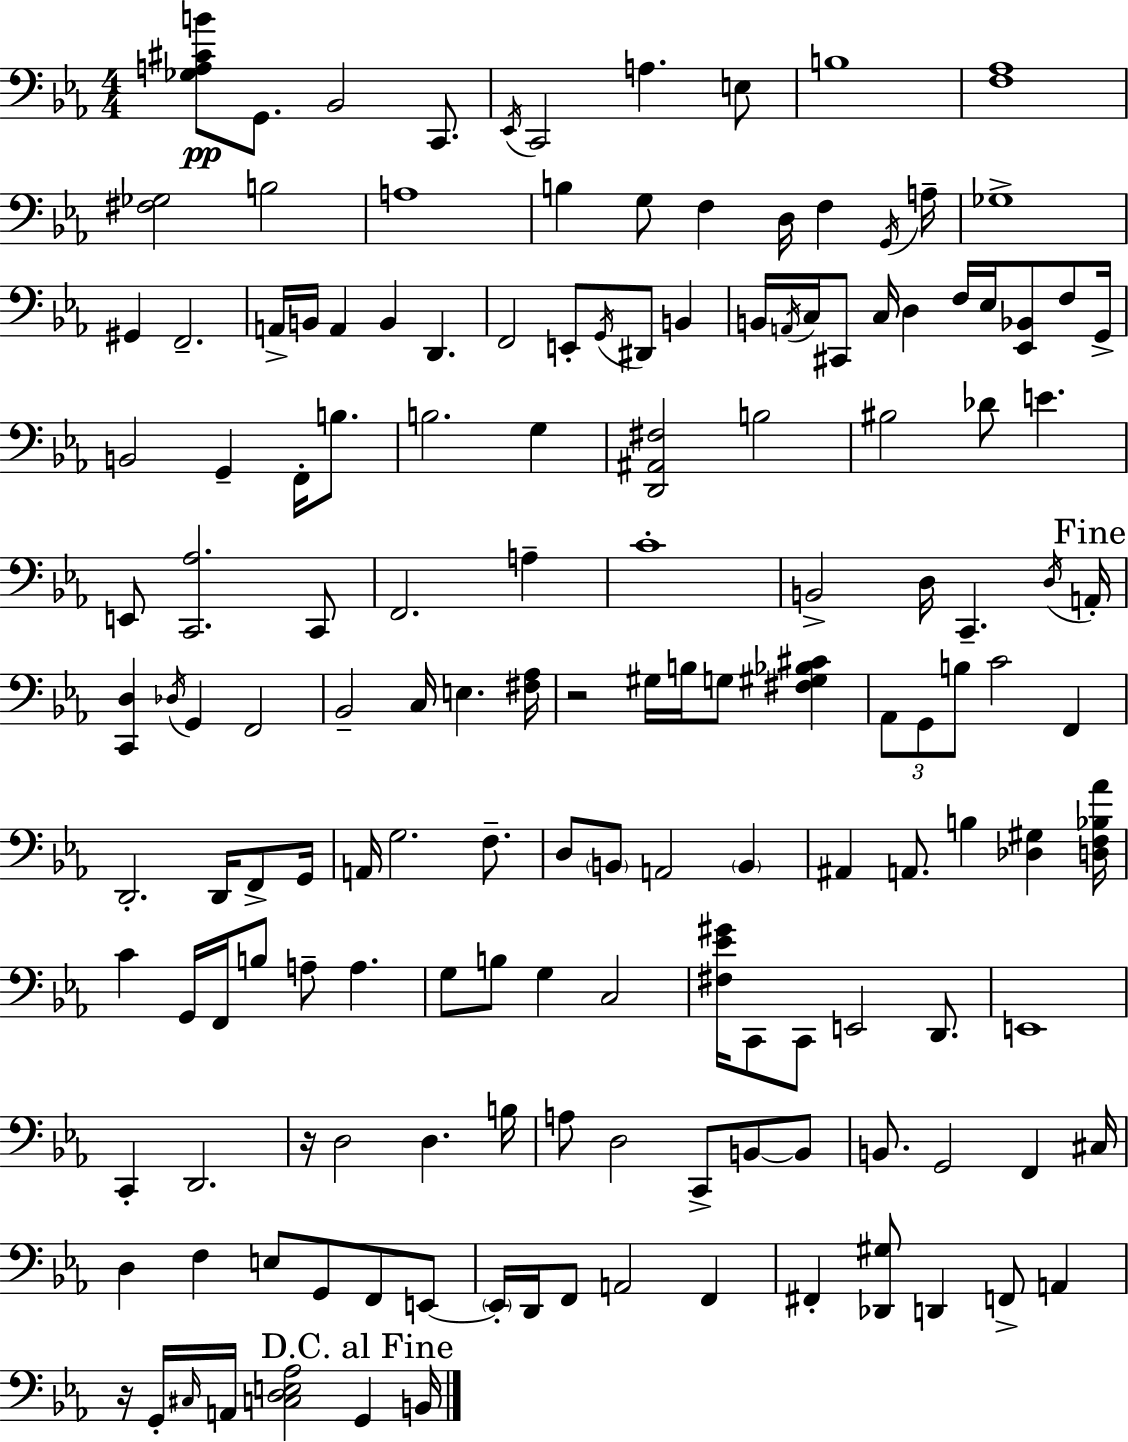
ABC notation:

X:1
T:
M:4/4
L:1/8
K:Cm clef=bass
!pp![_G,=A,^C=B] =G,,3/2 _B,,4 =C,,3/2 | {/E,,/2} C,,4 =A,3 =E, | =B,8 | [F,A,]8 |
[^F,_G,]4 =B,4 | =A,8 | =B,2 G, F,2 D,/2 F,2 {/G,,/2} !tenuto!=A,/2 | !accent!_G,8 |
^G,,2 !tenuto!F,,6 | !accent!=A,,/2 =B,,/2 =A,,2 =B,,2 D,,3 | F,,4 .=E,, {/G,,/2} ^D,, =B,,2 | =B,,/2 {/=A,,/2} C,/2 ^C,, =C,/2 D,2 F,/2 E,/2 [E,,_B,,] F, !accent!G,,/2 |
=B,,4 !tenuto!G,,2 .F,,/2 =B,3/2 | =B,6 G,2 | [D,,^A,,^F,]4 =B,4 | ^B,4 _D =E3 |
=E,, [C,,A,]6 C,, | F,,6 !tenuto!=A,2 | .C8 | !accent!=B,,4 D,/2 !tenuto!C,,3 {/D,/2} .=A,,/2 "^Fine"|
[C,,D,]2 {/_D,/2} G,,2 F,,4 | !tenuto!B,,4 C,/2 =E,3 [^F,A,]/2 | z4 ^G,/2 =B,/2 =G, [^F,^G,_B,^C]2 | (3A,, G,, =B, C4 F,,2 |
.D,,6 D,,/2 !accent!F,, G,,/2 | =A,,/2 G,6 !tenuto!F,3/2 | D, =B,, =A,,4 =B,,2 | ^A,,2 =A,,3/2 =B,2 [_D,^G,]2 [=D,F,_B,_A]/2 |
C2 G,,/2 F,,/2 =B, !tenuto!=A, =A,3 | G, =B, G,2 C,4 | [^F,E^G]/2 C,, C,, =E,,4 D,,3/2 | =E,,8 |
.C,,2 D,,6 | z/2 D,4 D,3 =B,/2 | =A, D,4 !accent!C,, =B,,- =B,, | =B,,3/2 G,,4 F,,2 ^C,/2 |
D,2 F,2 =E, G,, F,, =E,,- | .=E,,/2 D,,/2 F,, =A,,4 F,,2 | .^F,,2 [_D,,^G,] =D,,2 !accent!=F,, =A,,2 | z/2 .G,,/2 {^C,/2} =A,,/2 [=C,D,=E,_A,]4 G,,2 =B,,/2 "^D.C. al Fine"|]